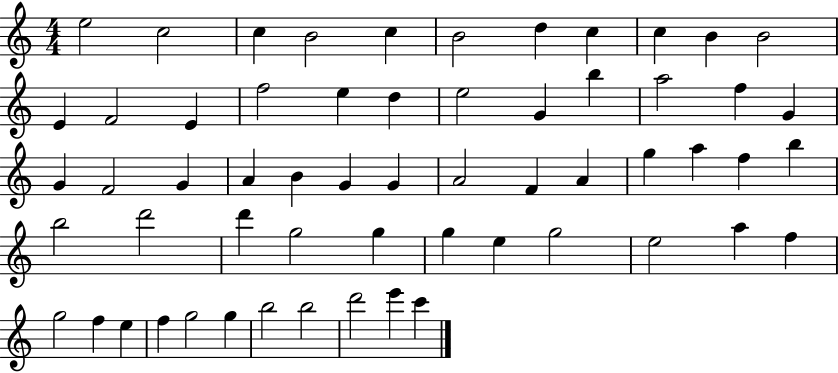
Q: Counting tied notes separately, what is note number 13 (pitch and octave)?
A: F4